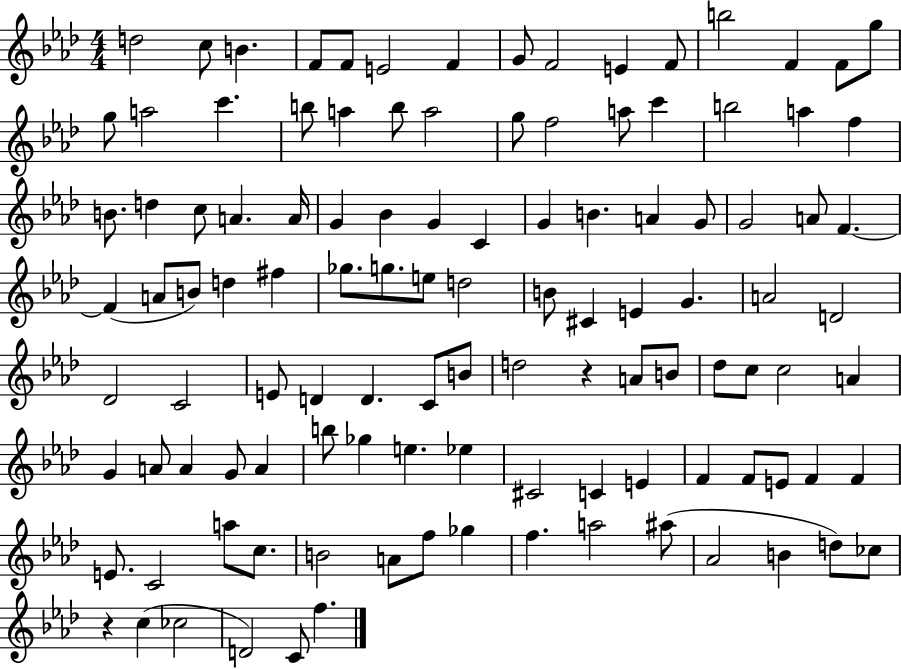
{
  \clef treble
  \numericTimeSignature
  \time 4/4
  \key aes \major
  d''2 c''8 b'4. | f'8 f'8 e'2 f'4 | g'8 f'2 e'4 f'8 | b''2 f'4 f'8 g''8 | \break g''8 a''2 c'''4. | b''8 a''4 b''8 a''2 | g''8 f''2 a''8 c'''4 | b''2 a''4 f''4 | \break b'8. d''4 c''8 a'4. a'16 | g'4 bes'4 g'4 c'4 | g'4 b'4. a'4 g'8 | g'2 a'8 f'4.~ | \break f'4( a'8 b'8) d''4 fis''4 | ges''8. g''8. e''8 d''2 | b'8 cis'4 e'4 g'4. | a'2 d'2 | \break des'2 c'2 | e'8 d'4 d'4. c'8 b'8 | d''2 r4 a'8 b'8 | des''8 c''8 c''2 a'4 | \break g'4 a'8 a'4 g'8 a'4 | b''8 ges''4 e''4. ees''4 | cis'2 c'4 e'4 | f'4 f'8 e'8 f'4 f'4 | \break e'8. c'2 a''8 c''8. | b'2 a'8 f''8 ges''4 | f''4. a''2 ais''8( | aes'2 b'4 d''8) ces''8 | \break r4 c''4( ces''2 | d'2) c'8 f''4. | \bar "|."
}